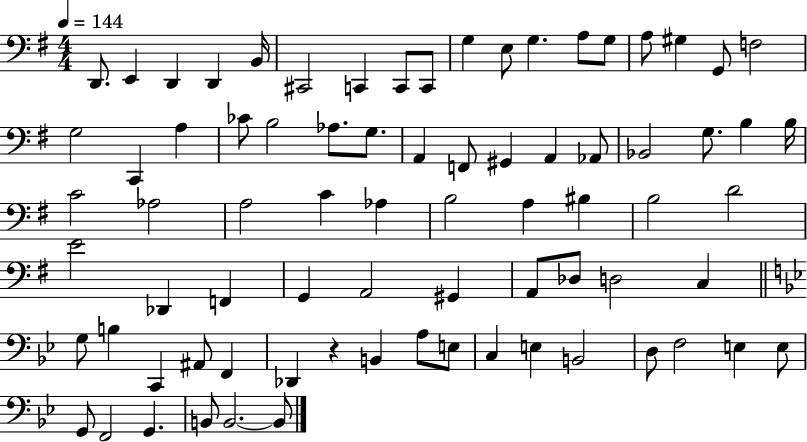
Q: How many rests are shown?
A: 1